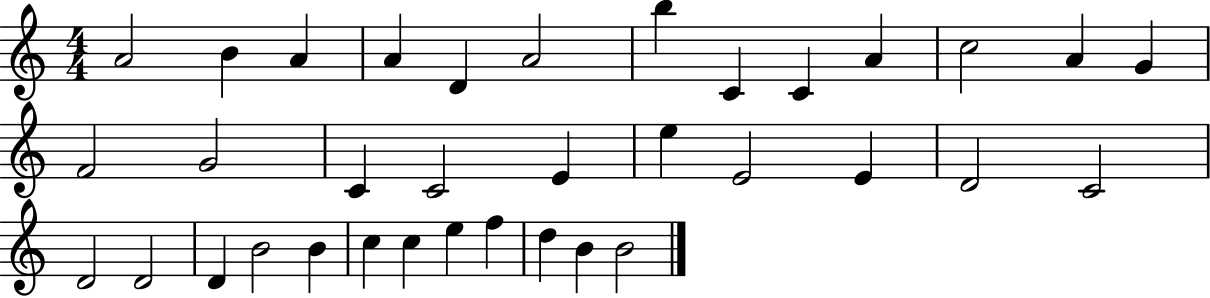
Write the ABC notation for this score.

X:1
T:
M:4/4
L:1/8
K:C
A4 B2 A2 | A2 D2 A4 | b2 C2 C2 A2 | c4 A2 G2 |
F4 G4 | C2 C4 E2 | e2 E4 E2 | D4 C4 |
D4 D4 | D2 B4 B2 | c2 c2 e2 f2 | d2 B2 B4 |]